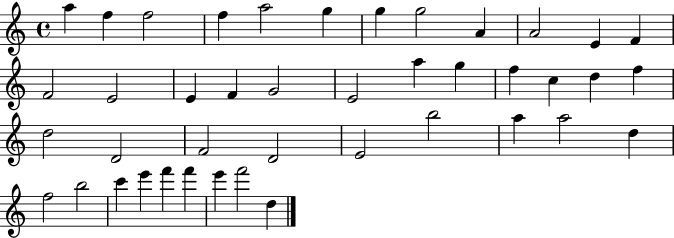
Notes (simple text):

A5/q F5/q F5/h F5/q A5/h G5/q G5/q G5/h A4/q A4/h E4/q F4/q F4/h E4/h E4/q F4/q G4/h E4/h A5/q G5/q F5/q C5/q D5/q F5/q D5/h D4/h F4/h D4/h E4/h B5/h A5/q A5/h D5/q F5/h B5/h C6/q E6/q F6/q F6/q E6/q F6/h D5/q